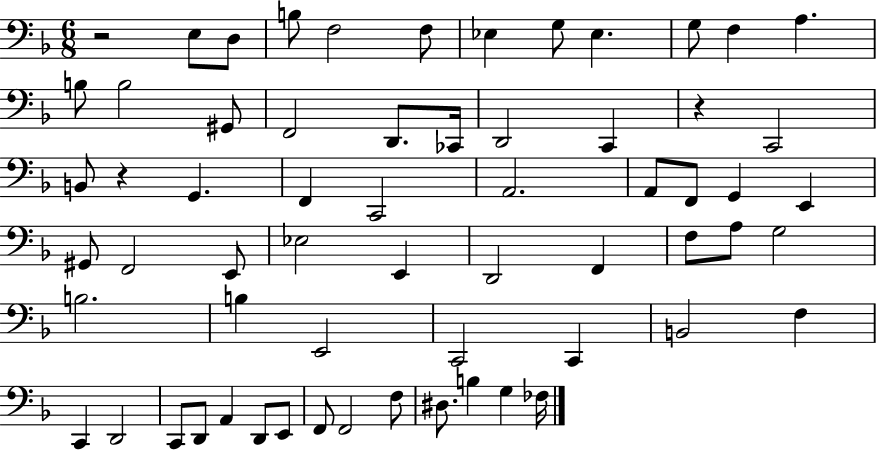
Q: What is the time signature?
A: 6/8